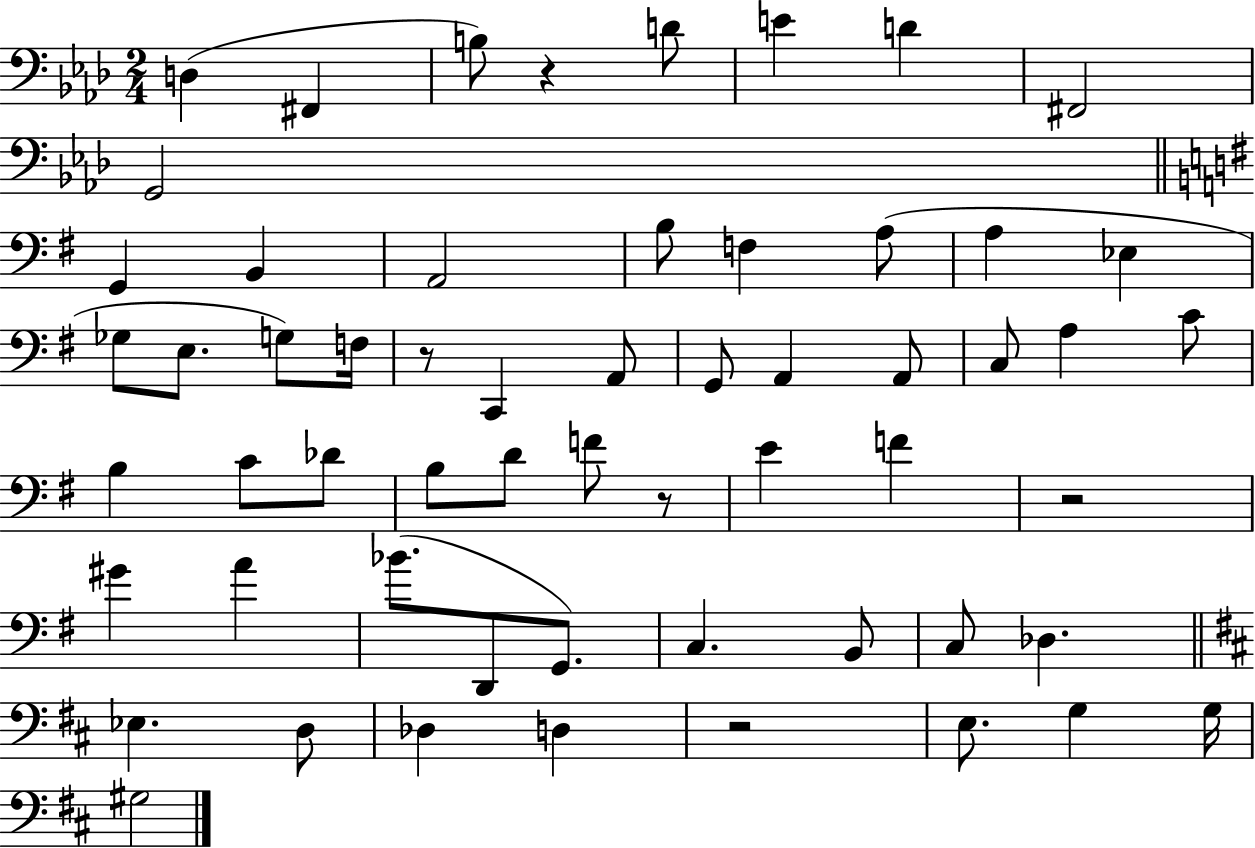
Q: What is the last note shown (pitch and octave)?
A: G#3